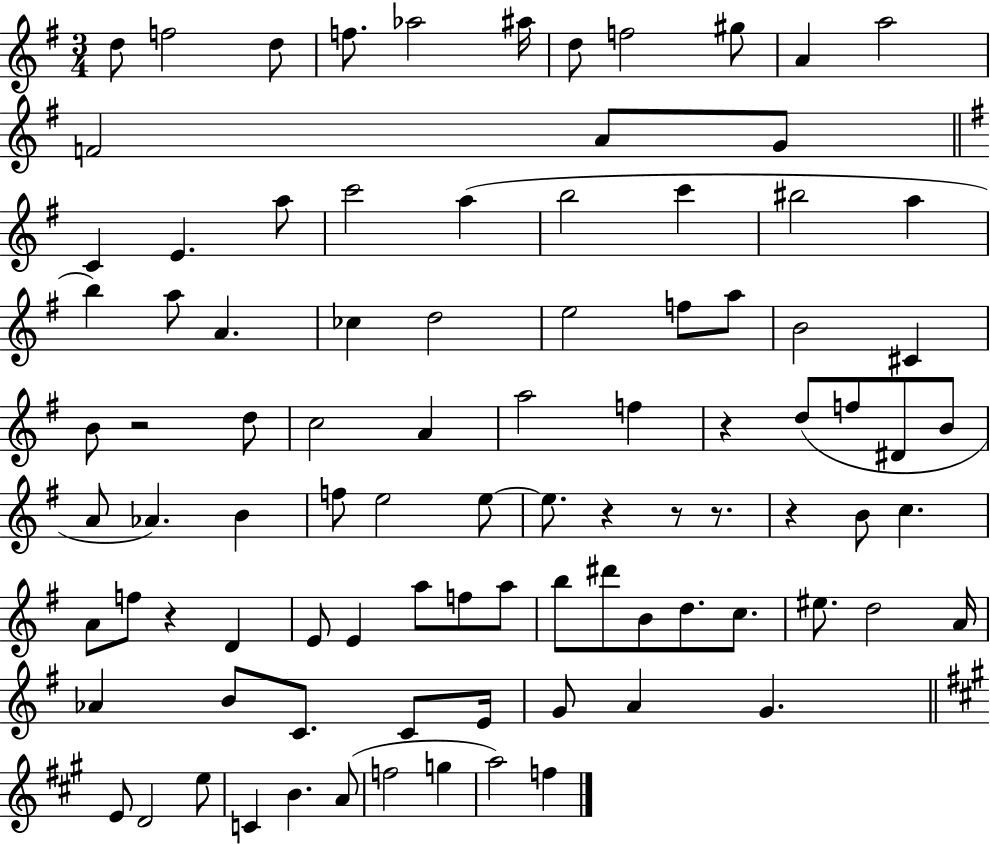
{
  \clef treble
  \numericTimeSignature
  \time 3/4
  \key g \major
  d''8 f''2 d''8 | f''8. aes''2 ais''16 | d''8 f''2 gis''8 | a'4 a''2 | \break f'2 a'8 g'8 | \bar "||" \break \key g \major c'4 e'4. a''8 | c'''2 a''4( | b''2 c'''4 | bis''2 a''4 | \break b''4) a''8 a'4. | ces''4 d''2 | e''2 f''8 a''8 | b'2 cis'4 | \break b'8 r2 d''8 | c''2 a'4 | a''2 f''4 | r4 d''8( f''8 dis'8 b'8 | \break a'8 aes'4.) b'4 | f''8 e''2 e''8~ | e''8. r4 r8 r8. | r4 b'8 c''4. | \break a'8 f''8 r4 d'4 | e'8 e'4 a''8 f''8 a''8 | b''8 dis'''8 b'8 d''8. c''8. | eis''8. d''2 a'16 | \break aes'4 b'8 c'8. c'8 e'16 | g'8 a'4 g'4. | \bar "||" \break \key a \major e'8 d'2 e''8 | c'4 b'4. a'8( | f''2 g''4 | a''2) f''4 | \break \bar "|."
}